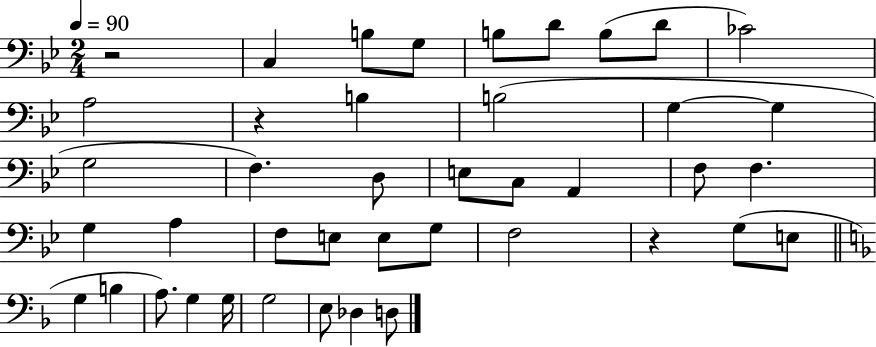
R/h C3/q B3/e G3/e B3/e D4/e B3/e D4/e Cb4/h A3/h R/q B3/q B3/h G3/q G3/q G3/h F3/q. D3/e E3/e C3/e A2/q F3/e F3/q. G3/q A3/q F3/e E3/e E3/e G3/e F3/h R/q G3/e E3/e G3/q B3/q A3/e. G3/q G3/s G3/h E3/e Db3/q D3/e